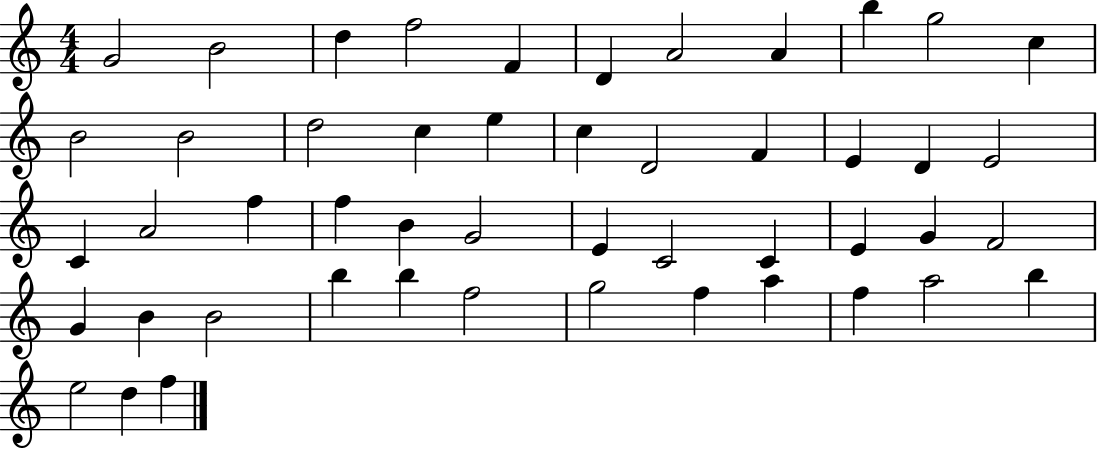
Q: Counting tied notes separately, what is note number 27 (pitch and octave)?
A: B4